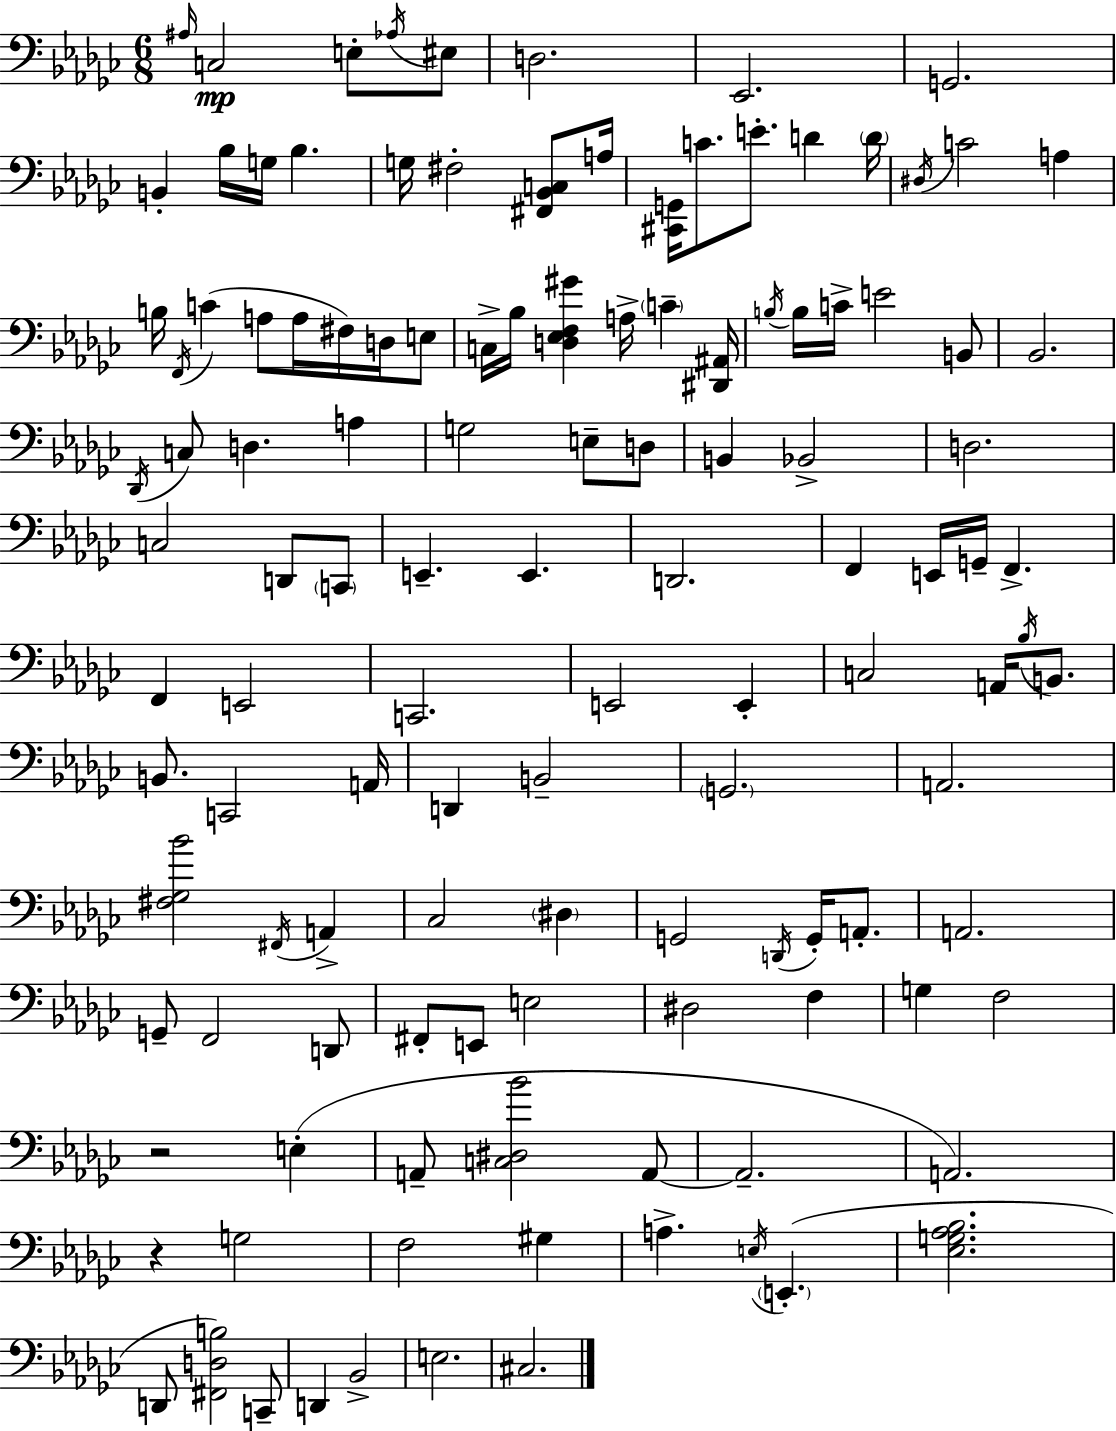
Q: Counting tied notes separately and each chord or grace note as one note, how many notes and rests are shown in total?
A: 122